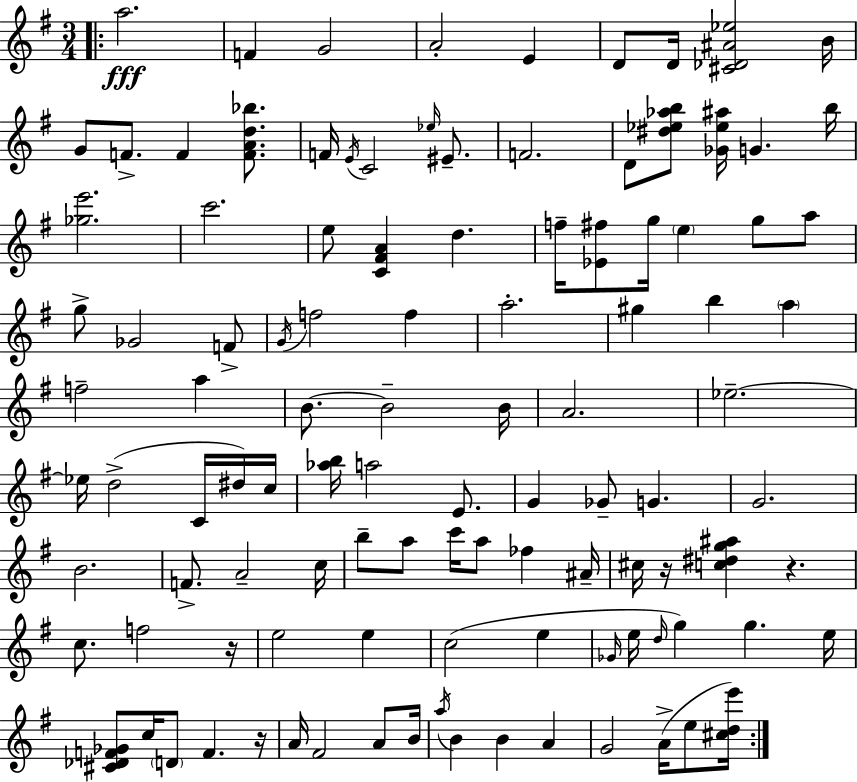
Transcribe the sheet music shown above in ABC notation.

X:1
T:
M:3/4
L:1/8
K:G
|: !fff!a6 | =F2 G4 | .A4 E2 | D D/2 [^C_D^A_e]4 B/2 |
G !accent!=F3/2 =F2 [=FAd_b]3/2 | =F/2 {/E/2} C4 {_e/2} !tenuto!^E3/2 | =F6 | D [^d_e_ab] [_G_e^a]/2 =G3 b/2 |
[_ge']6 | c'6 | e [CFA]2 d3 | !tenuto!=f/2 [_E^f] g/2 =e2 g a |
!accent!g _G4 !accent!=F | {/G/2} =f4 =f2 | .a6 | ^g2 b2 a2 |
!tenuto!=f4 a2 | B3/2- !tenuto!B4 B/2 | A6 | !tenuto!_e6- |
_e/2 (!accent!d4 C/2 ^d/2) c/2 | [_ab]/2 =a4 E3/2 | G2 !tenuto!_G =G3 | G6 |
B6 | !accent!=F3/2 !tenuto!A4 c/2 | !tenuto!b a c'/2 a _f2 !tenuto!^A/2 | ^c/2 z/2 [=c^dg^a]2 z3 |
c3/2 =f4 z/2 | e4 e2 | (c4 e2 | {_G/2} e/2 {d/2} =g2) =g3 e/2 |
[^C_D=F_G] =c/2 =D =F3 z/2 | A/2 F4 A B/2 | {/a/2} B2 B2 A2 | G4 (!accent!A/2 e [^cde']/2) :|